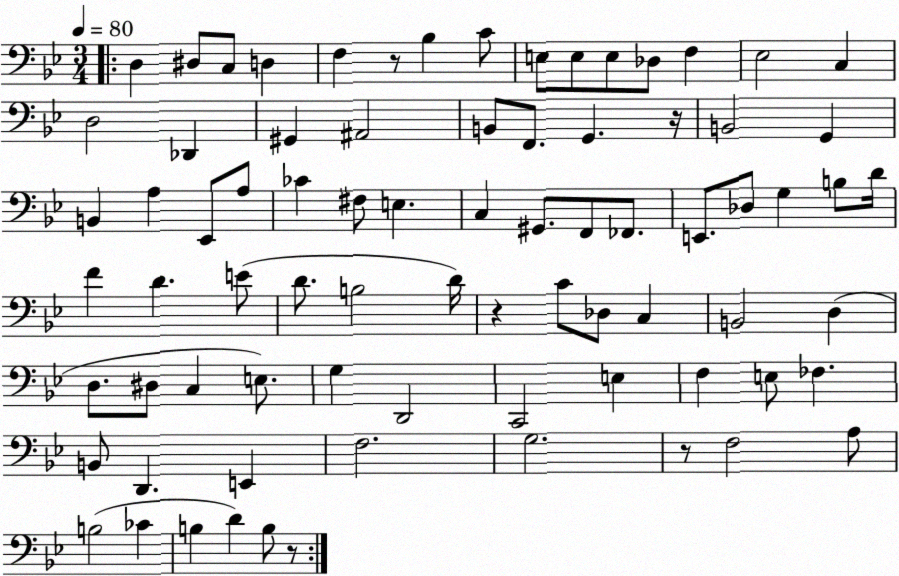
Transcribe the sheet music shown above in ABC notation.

X:1
T:
M:3/4
L:1/8
Q:1/4=80
K:Bb clef=bass
|: D,2 ^D, C, =D,2 | F,2 z B,2 C | =E, =E, =E, _D, F,2 | E,4 C,2 |
D,4 _D,,2 | ^G,,2 ^A,,4 | =B,, F,,3/2 G,,3 z/2 | =B,,4 G,,2 |
=B,,2 A,2 E,, A, | _C2 ^F, =E,3 | C,2 ^G,,3/2 F,, _F,,3/2 | =E,,3/2 _D, G,2 =B, =D/2 |
F2 D3 (=E | D3/2 =B,4 D/2) | z2 C _D, C,2 | =B,,4 (D,2 |
D,3/2 ^D, C,2 =E,3/2) | G,2 D,,4 | C,,4 =E,2 | F,2 =E, _F,3 |
=B,, D,,3 =E,,2 | F,6 | G,6 | z F,4 A, |
(=B,4 _C2 | =B,2 D2) =B, z :|